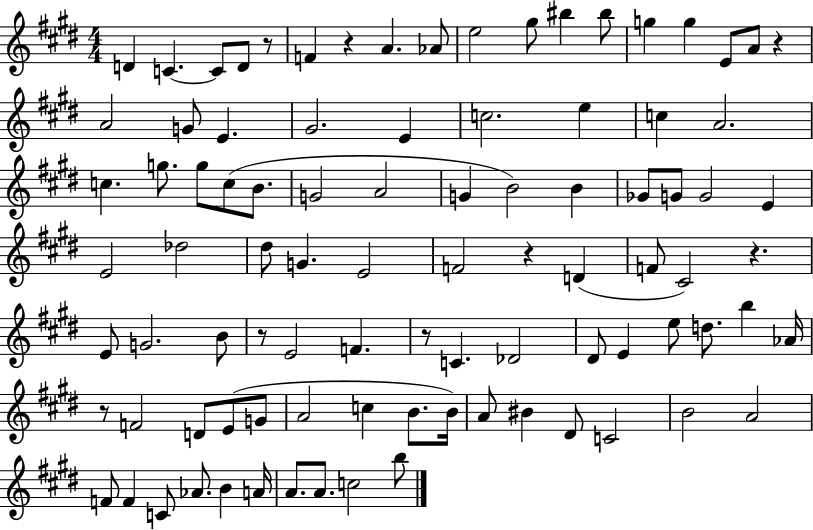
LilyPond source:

{
  \clef treble
  \numericTimeSignature
  \time 4/4
  \key e \major
  d'4 c'4.~ c'8 d'8 r8 | f'4 r4 a'4. aes'8 | e''2 gis''8 bis''4 bis''8 | g''4 g''4 e'8 a'8 r4 | \break a'2 g'8 e'4. | gis'2. e'4 | c''2. e''4 | c''4 a'2. | \break c''4. g''8. g''8 c''8( b'8. | g'2 a'2 | g'4 b'2) b'4 | ges'8 g'8 g'2 e'4 | \break e'2 des''2 | dis''8 g'4. e'2 | f'2 r4 d'4( | f'8 cis'2) r4. | \break e'8 g'2. b'8 | r8 e'2 f'4. | r8 c'4. des'2 | dis'8 e'4 e''8 d''8. b''4 aes'16 | \break r8 f'2 d'8 e'8( g'8 | a'2 c''4 b'8. b'16) | a'8 bis'4 dis'8 c'2 | b'2 a'2 | \break f'8 f'4 c'8 aes'8. b'4 a'16 | a'8. a'8. c''2 b''8 | \bar "|."
}